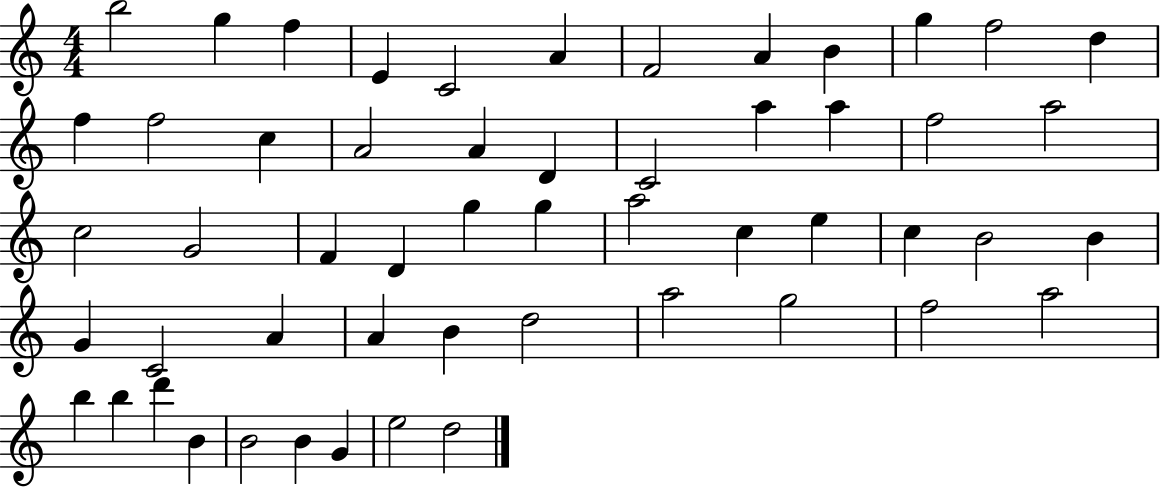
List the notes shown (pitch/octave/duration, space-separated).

B5/h G5/q F5/q E4/q C4/h A4/q F4/h A4/q B4/q G5/q F5/h D5/q F5/q F5/h C5/q A4/h A4/q D4/q C4/h A5/q A5/q F5/h A5/h C5/h G4/h F4/q D4/q G5/q G5/q A5/h C5/q E5/q C5/q B4/h B4/q G4/q C4/h A4/q A4/q B4/q D5/h A5/h G5/h F5/h A5/h B5/q B5/q D6/q B4/q B4/h B4/q G4/q E5/h D5/h